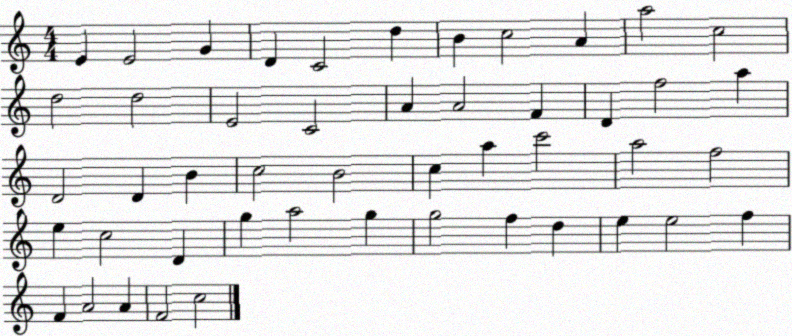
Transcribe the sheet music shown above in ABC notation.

X:1
T:
M:4/4
L:1/8
K:C
E2 E4 G2 | D2 C4 d2 | B2 c4 A2 | a4 c4 |
d4 d4 | E4 C4 | A2 A4 F2 | D2 f4 a2 |
D4 D2 B2 | c4 B4 | c2 a2 c'4 | a4 f4 |
e2 c4 D2 | g2 a4 g2 | g4 f2 d2 | e2 e4 f2 |
F2 A4 A2 | F4 c4 |]